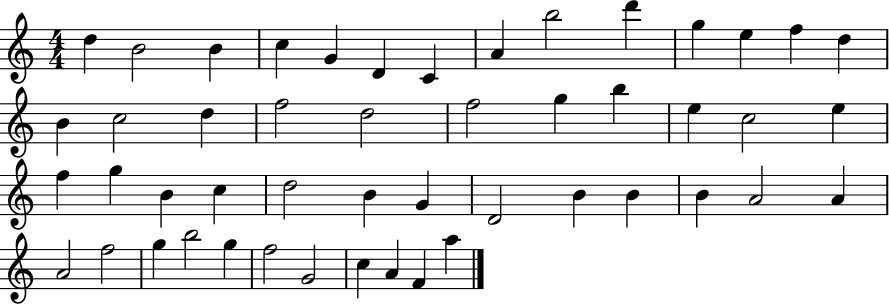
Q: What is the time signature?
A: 4/4